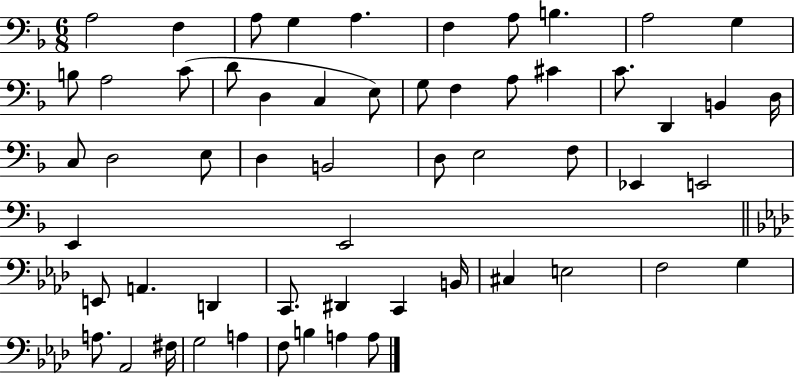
{
  \clef bass
  \numericTimeSignature
  \time 6/8
  \key f \major
  a2 f4 | a8 g4 a4. | f4 a8 b4. | a2 g4 | \break b8 a2 c'8( | d'8 d4 c4 e8) | g8 f4 a8 cis'4 | c'8. d,4 b,4 d16 | \break c8 d2 e8 | d4 b,2 | d8 e2 f8 | ees,4 e,2 | \break e,4 e,2 | \bar "||" \break \key f \minor e,8 a,4. d,4 | c,8. dis,4 c,4 b,16 | cis4 e2 | f2 g4 | \break a8. aes,2 fis16 | g2 a4 | f8 b4 a4 a8 | \bar "|."
}